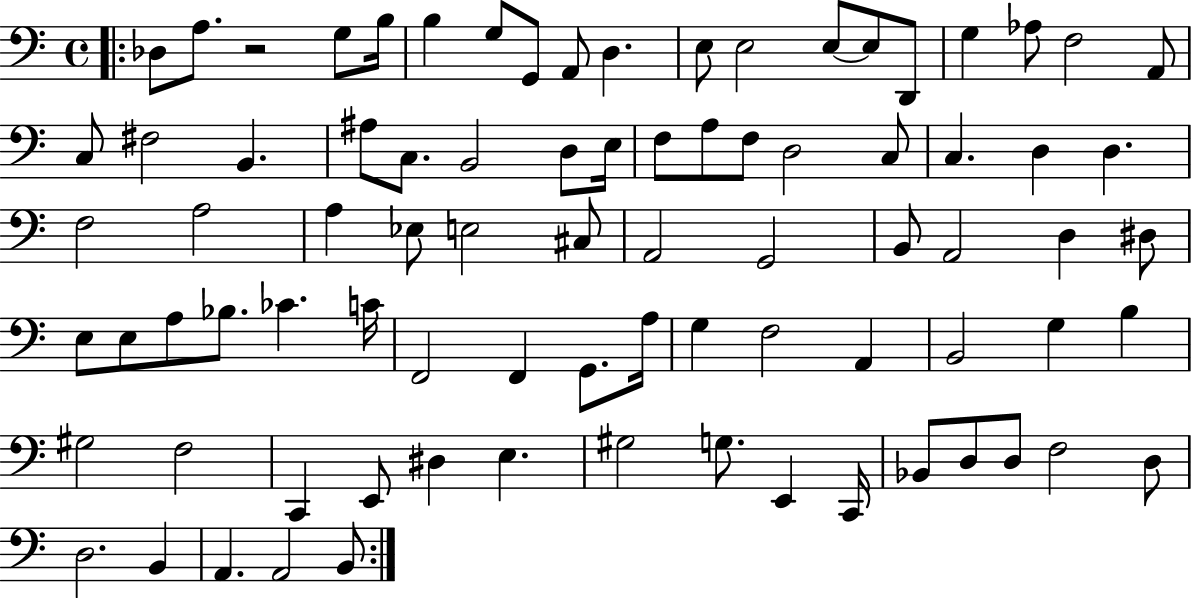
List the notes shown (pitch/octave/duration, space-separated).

Db3/e A3/e. R/h G3/e B3/s B3/q G3/e G2/e A2/e D3/q. E3/e E3/h E3/e E3/e D2/e G3/q Ab3/e F3/h A2/e C3/e F#3/h B2/q. A#3/e C3/e. B2/h D3/e E3/s F3/e A3/e F3/e D3/h C3/e C3/q. D3/q D3/q. F3/h A3/h A3/q Eb3/e E3/h C#3/e A2/h G2/h B2/e A2/h D3/q D#3/e E3/e E3/e A3/e Bb3/e. Cb4/q. C4/s F2/h F2/q G2/e. A3/s G3/q F3/h A2/q B2/h G3/q B3/q G#3/h F3/h C2/q E2/e D#3/q E3/q. G#3/h G3/e. E2/q C2/s Bb2/e D3/e D3/e F3/h D3/e D3/h. B2/q A2/q. A2/h B2/e